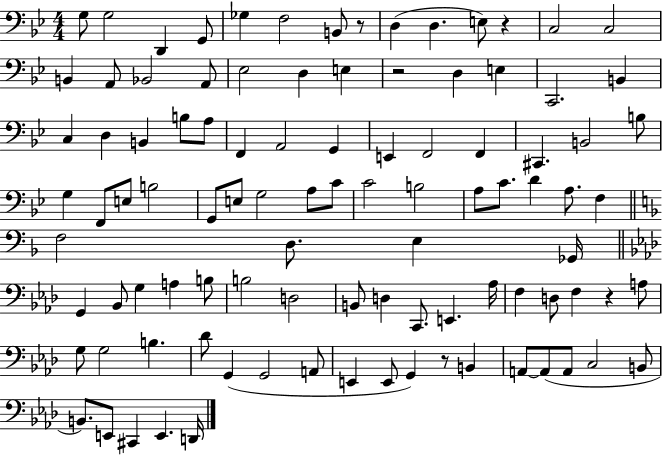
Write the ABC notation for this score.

X:1
T:
M:4/4
L:1/8
K:Bb clef=bass
G, G,4 D,,2 G,, | _G,2 F,4 =B,, z | (D,2 D,3 =E,) z2 | C,4 C,4 |
=B,,2 A,, _B,,4 A,, | E,4 D,2 =E,2 | z4 D,2 =E,2 | C,,6 =B,,2 |
C,2 D,2 =B,,2 =B, A, | F,,2 A,,4 G,,2 | =E,,2 F,,4 F,,2 | ^C,,3 =B,,4 =B, |
G,2 F,, =E, =B,4 | G,, =E, G,4 A, C | C4 =B,4 | A, C3/2 D2 A,3/2 F,2 ||
K:F clef=bass
F,4 D,3/2 E,2 _G,,/2 ||
K:Ab clef=bass
G,,2 B,, G,2 =A,2 =B, | =B,4 =D,4 | =B,, =D,2 C,,3/2 =E,,3 A,/2 | F,2 =D, F,2 z2 =A, |
G, G,4 =B,3 | D (G,,2 G,,4 =A,, | =E,,2 =E,, G,,2) z =B,,2 | =A,,- (=A,, =A,, C,4 =B,, |
=B,,3/2) =E,, ^C,,2 =E,,3 =D,,/2 |]